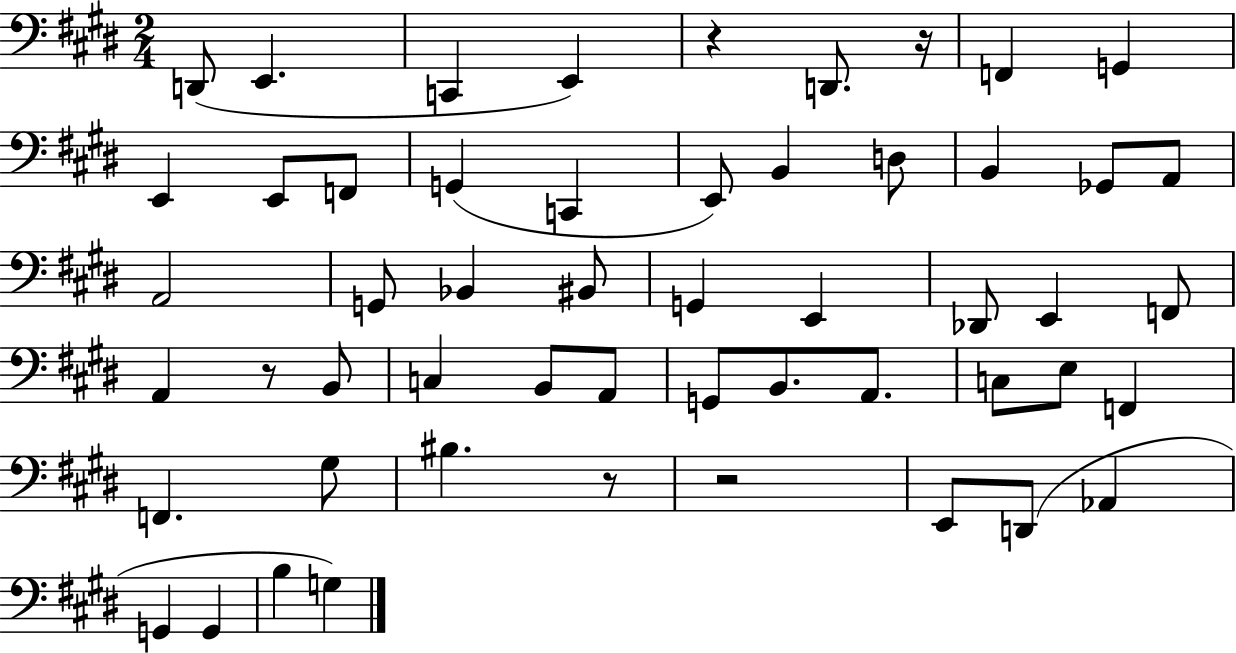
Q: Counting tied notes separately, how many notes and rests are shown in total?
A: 53